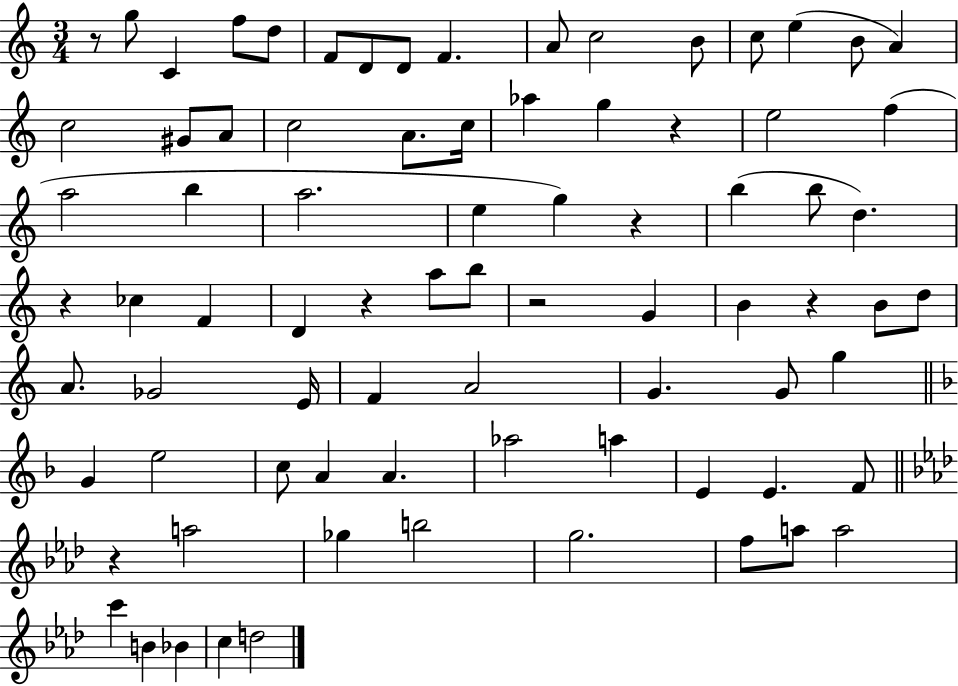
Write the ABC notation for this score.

X:1
T:
M:3/4
L:1/8
K:C
z g C2 f d | F D D F3 | A c4 B | c (e2 B A2) |
c4 ^G A | c4 A3/2 c/2 | _a2 g2 z2 | e4 (f2 |
a4 b2 | a6 | e2 g2) z2 | (b2 b d3) |
z2 _c2 F2 | D2 z2 a b | z4 G2 | B2 z2 B d |
A3/2 _G4 E/2 | F2 A4 | G3 G g2 ||
K:F
G2 e4 | c A2 A3 | _a4 =a2 | E2 E3 F ||
K:Ab
z2 =a4 | _g2 =b4 | g6 | f =a =a4 |
c'2 =B2 _B2 | c2 =d4 |]